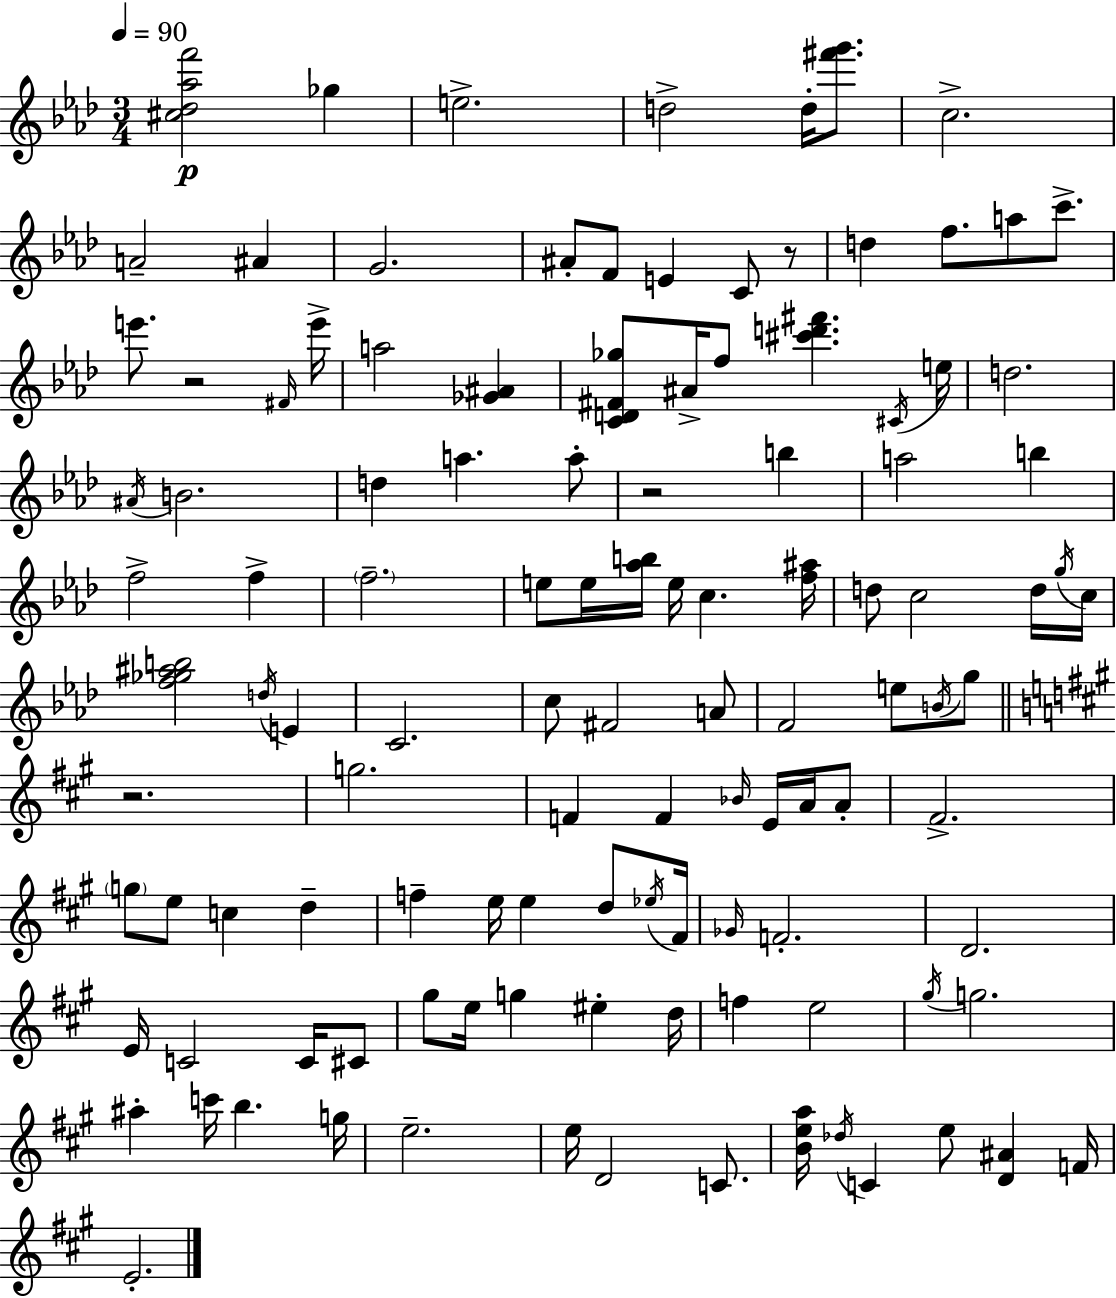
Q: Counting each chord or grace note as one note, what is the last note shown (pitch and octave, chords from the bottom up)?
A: E4